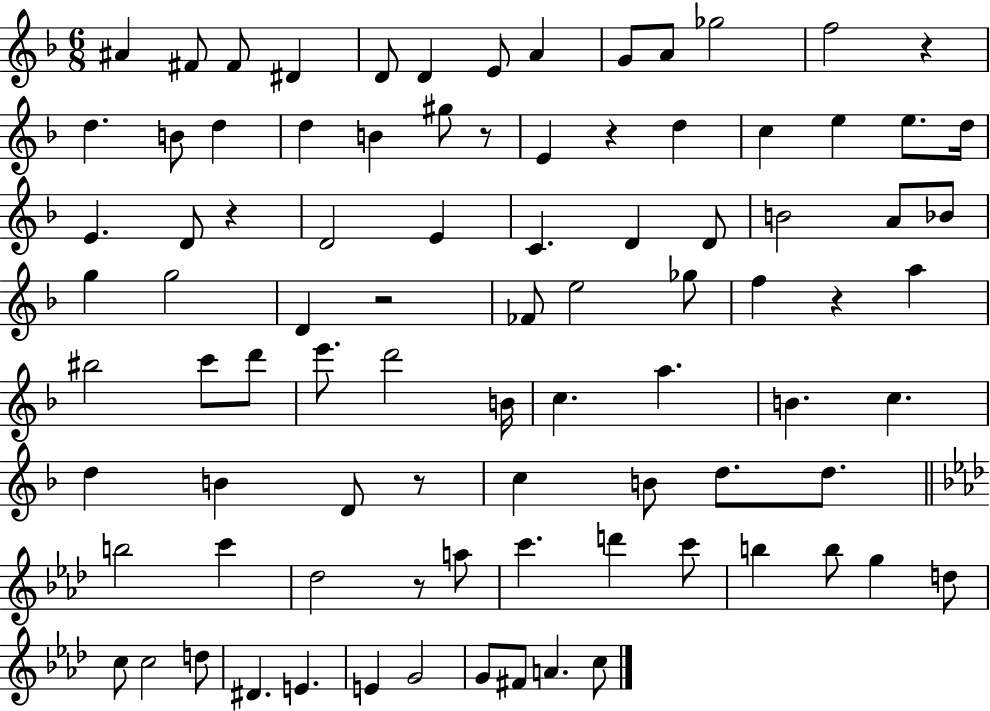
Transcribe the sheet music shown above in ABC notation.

X:1
T:
M:6/8
L:1/8
K:F
^A2 ^F ^F ^D2 | D D2 E A2 | G A _g4 | f4 z2 |
d3 =B d2 | d2 =B2 ^g z | E2 z2 d2 | c2 e2 e3/2 d/2 |
E3 D z2 | D4 E2 | C3 D2 D | =B4 A _B |
g2 g4 | D2 z4 | _F e4 _g | f2 z2 a2 |
^b4 c' d' | e'3/2 d'4 =B/2 | c3 a3 | =B3 c3 |
d2 =B2 D z | c2 =B d3/2 d3/2 ||
K:Ab
=b4 c'2 | d4 z =a | c'3 =d'2 c' | =b2 =b g2 =d |
c c4 =d | ^D3 =E3 | =E2 G4 | G ^F =A3 c |]